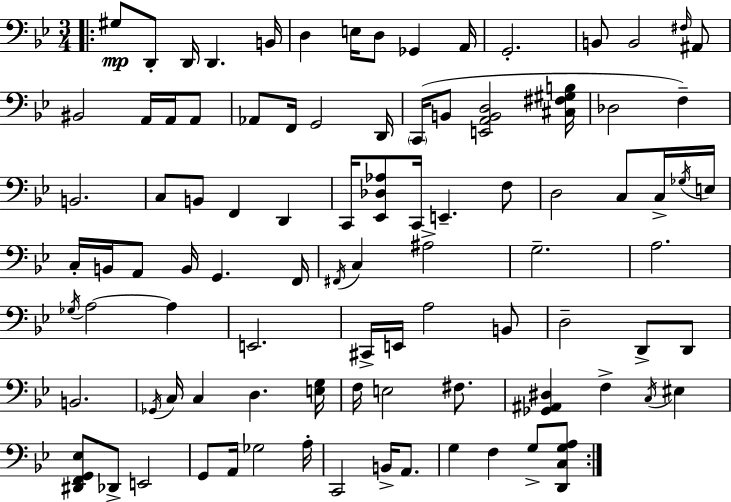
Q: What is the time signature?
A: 3/4